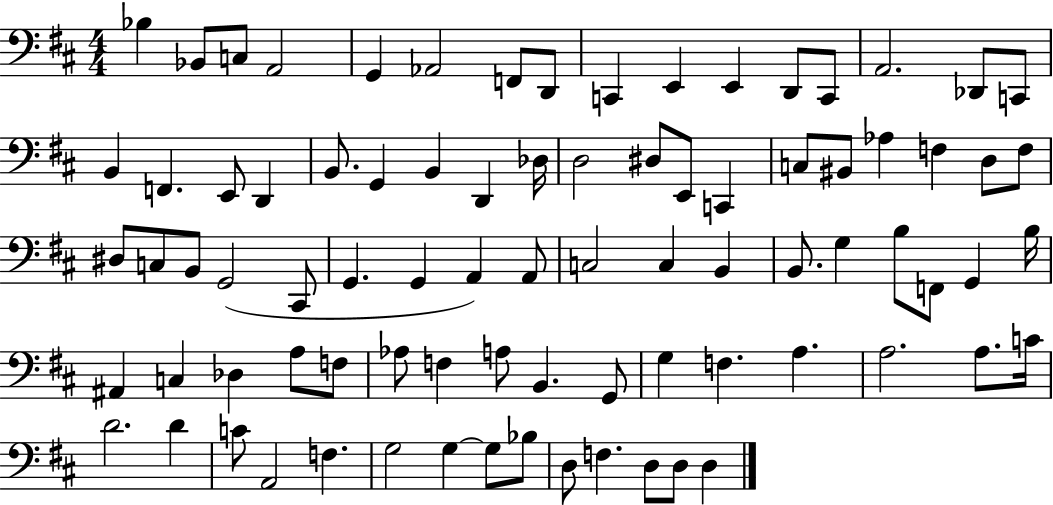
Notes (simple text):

Bb3/q Bb2/e C3/e A2/h G2/q Ab2/h F2/e D2/e C2/q E2/q E2/q D2/e C2/e A2/h. Db2/e C2/e B2/q F2/q. E2/e D2/q B2/e. G2/q B2/q D2/q Db3/s D3/h D#3/e E2/e C2/q C3/e B#2/e Ab3/q F3/q D3/e F3/e D#3/e C3/e B2/e G2/h C#2/e G2/q. G2/q A2/q A2/e C3/h C3/q B2/q B2/e. G3/q B3/e F2/e G2/q B3/s A#2/q C3/q Db3/q A3/e F3/e Ab3/e F3/q A3/e B2/q. G2/e G3/q F3/q. A3/q. A3/h. A3/e. C4/s D4/h. D4/q C4/e A2/h F3/q. G3/h G3/q G3/e Bb3/e D3/e F3/q. D3/e D3/e D3/q